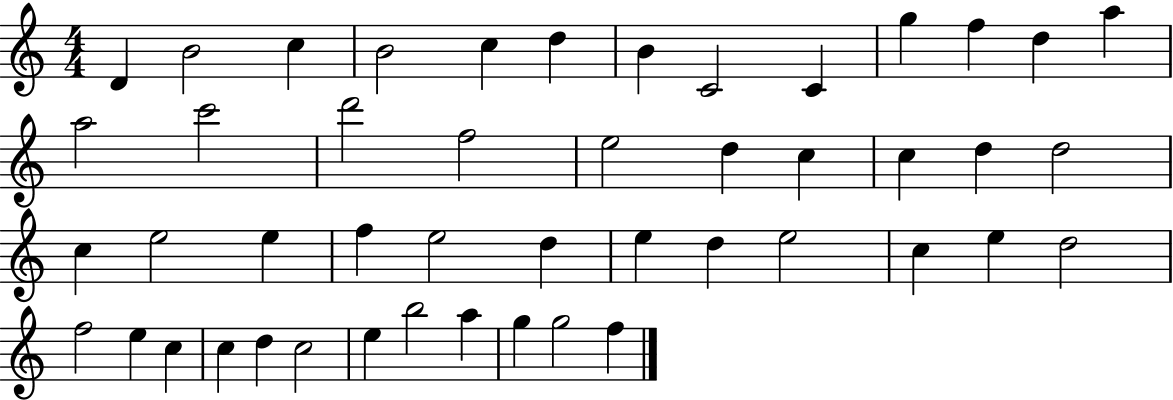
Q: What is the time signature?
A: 4/4